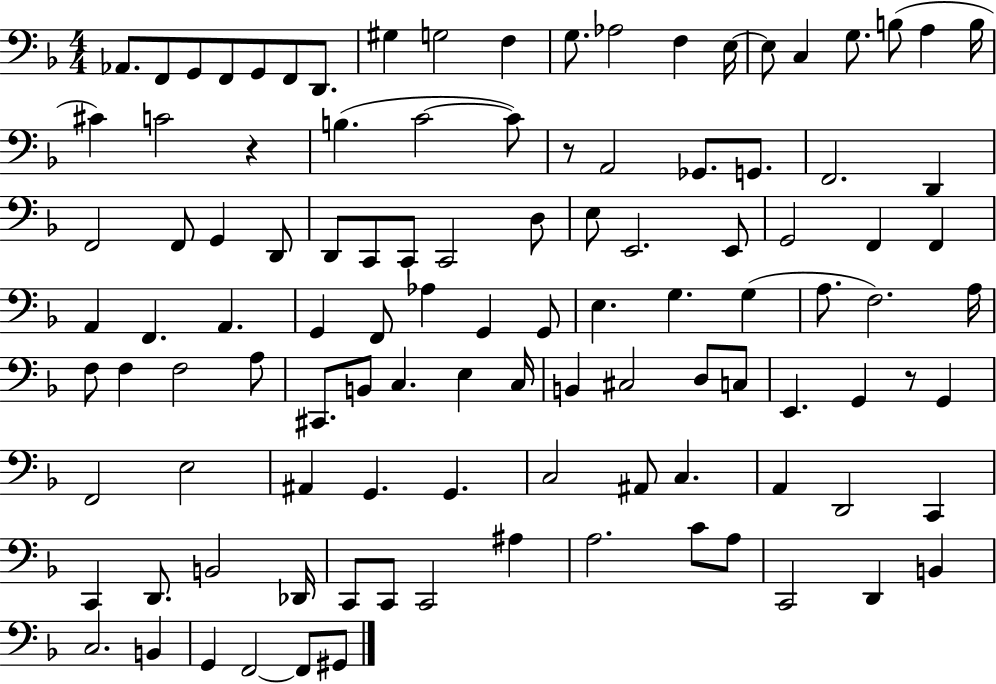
Ab2/e. F2/e G2/e F2/e G2/e F2/e D2/e. G#3/q G3/h F3/q G3/e. Ab3/h F3/q E3/s E3/e C3/q G3/e. B3/e A3/q B3/s C#4/q C4/h R/q B3/q. C4/h C4/e R/e A2/h Gb2/e. G2/e. F2/h. D2/q F2/h F2/e G2/q D2/e D2/e C2/e C2/e C2/h D3/e E3/e E2/h. E2/e G2/h F2/q F2/q A2/q F2/q. A2/q. G2/q F2/e Ab3/q G2/q G2/e E3/q. G3/q. G3/q A3/e. F3/h. A3/s F3/e F3/q F3/h A3/e C#2/e. B2/e C3/q. E3/q C3/s B2/q C#3/h D3/e C3/e E2/q. G2/q R/e G2/q F2/h E3/h A#2/q G2/q. G2/q. C3/h A#2/e C3/q. A2/q D2/h C2/q C2/q D2/e. B2/h Db2/s C2/e C2/e C2/h A#3/q A3/h. C4/e A3/e C2/h D2/q B2/q C3/h. B2/q G2/q F2/h F2/e G#2/e